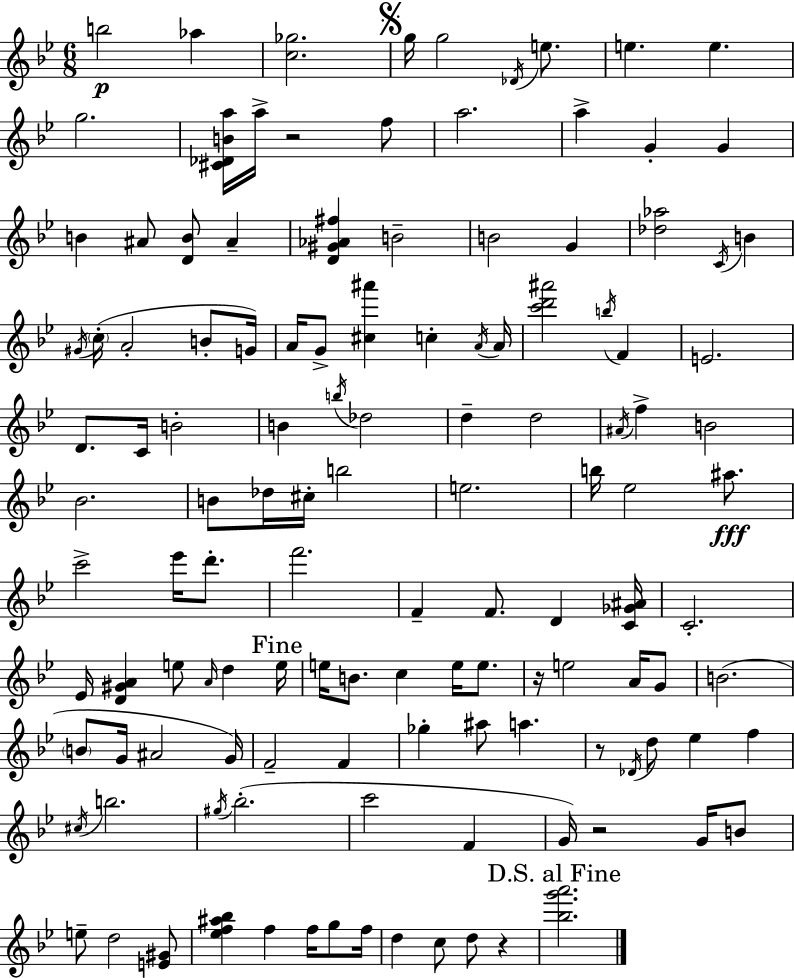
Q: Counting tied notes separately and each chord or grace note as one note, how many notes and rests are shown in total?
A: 126